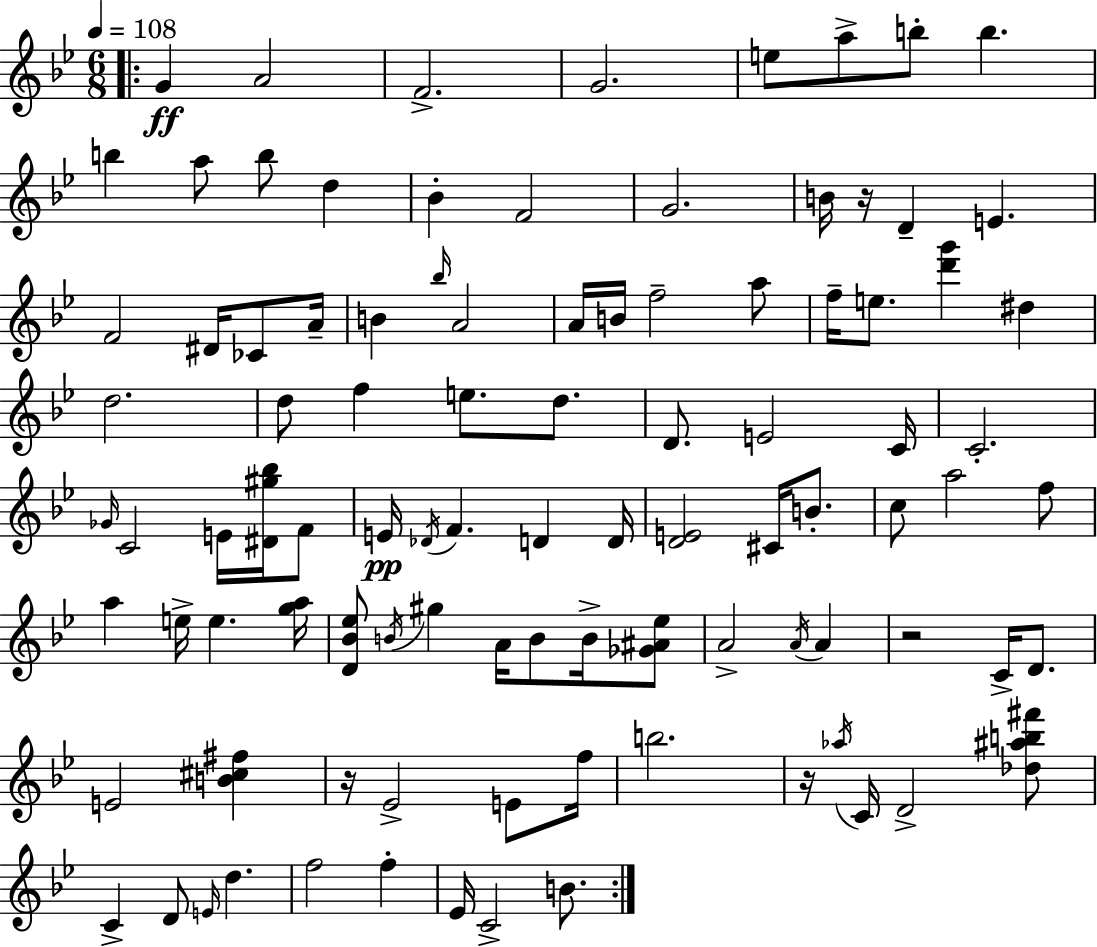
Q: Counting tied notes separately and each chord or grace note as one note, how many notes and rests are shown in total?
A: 97